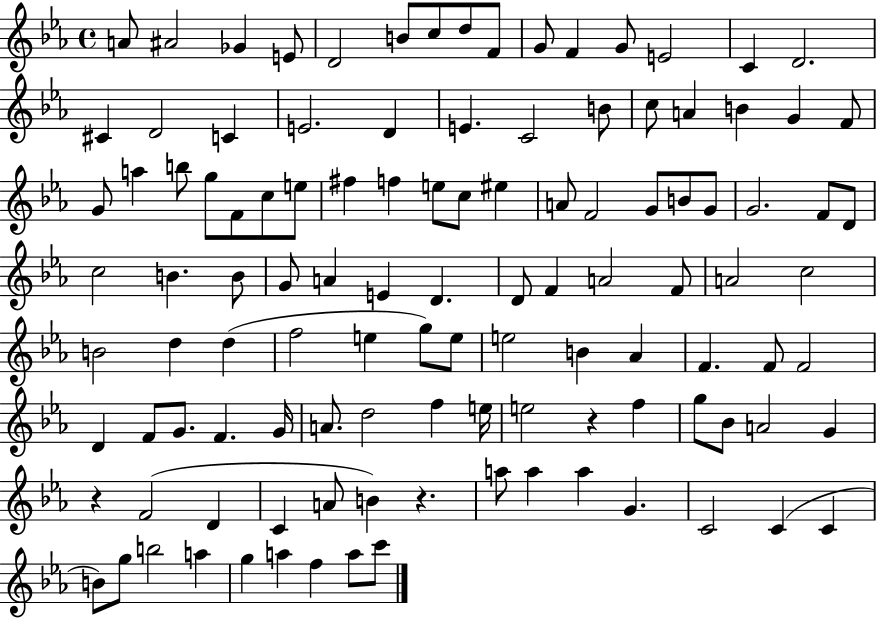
A4/e A#4/h Gb4/q E4/e D4/h B4/e C5/e D5/e F4/e G4/e F4/q G4/e E4/h C4/q D4/h. C#4/q D4/h C4/q E4/h. D4/q E4/q. C4/h B4/e C5/e A4/q B4/q G4/q F4/e G4/e A5/q B5/e G5/e F4/e C5/e E5/e F#5/q F5/q E5/e C5/e E#5/q A4/e F4/h G4/e B4/e G4/e G4/h. F4/e D4/e C5/h B4/q. B4/e G4/e A4/q E4/q D4/q. D4/e F4/q A4/h F4/e A4/h C5/h B4/h D5/q D5/q F5/h E5/q G5/e E5/e E5/h B4/q Ab4/q F4/q. F4/e F4/h D4/q F4/e G4/e. F4/q. G4/s A4/e. D5/h F5/q E5/s E5/h R/q F5/q G5/e Bb4/e A4/h G4/q R/q F4/h D4/q C4/q A4/e B4/q R/q. A5/e A5/q A5/q G4/q. C4/h C4/q C4/q B4/e G5/e B5/h A5/q G5/q A5/q F5/q A5/e C6/e